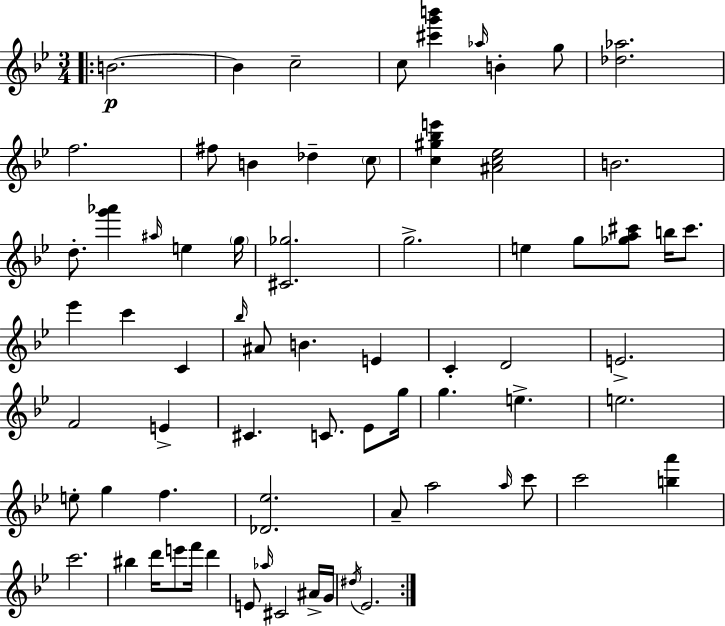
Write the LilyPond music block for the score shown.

{
  \clef treble
  \numericTimeSignature
  \time 3/4
  \key g \minor
  \repeat volta 2 { \bar ".|:" b'2.~\p | b'4 c''2-- | c''8 <cis''' g''' b'''>4 \grace { aes''16 } b'4-. g''8 | <des'' aes''>2. | \break f''2. | fis''8 b'4 des''4-- \parenthesize c''8 | <c'' gis'' bes'' e'''>4 <ais' c'' ees''>2 | b'2. | \break d''8.-. <g''' aes'''>4 \grace { ais''16 } e''4 \parenthesize g''16 | <cis' ges''>2. | g''2.-> | e''4 g''8 <ges'' a'' cis'''>8 b''16 cis'''8. | \break ees'''4 c'''4 c'4 | \grace { bes''16 } ais'8 b'4. e'4 | c'4-. d'2 | e'2.-> | \break f'2 e'4-> | cis'4. c'8. ees'8 g''16 | g''4. e''4.-> | e''2. | \break e''8-. g''4 f''4. | <des' ees''>2. | a'8-- a''2 \grace { a''16 } c'''8 | c'''2 <b'' a'''>4 | \break c'''2. | bis''4 d'''16 e'''8 f'''16 d'''4 | e'8 \grace { aes''16 } cis'2 ais'16-> g'16 | \acciaccatura { dis''16 } ees'2. | \break }
}